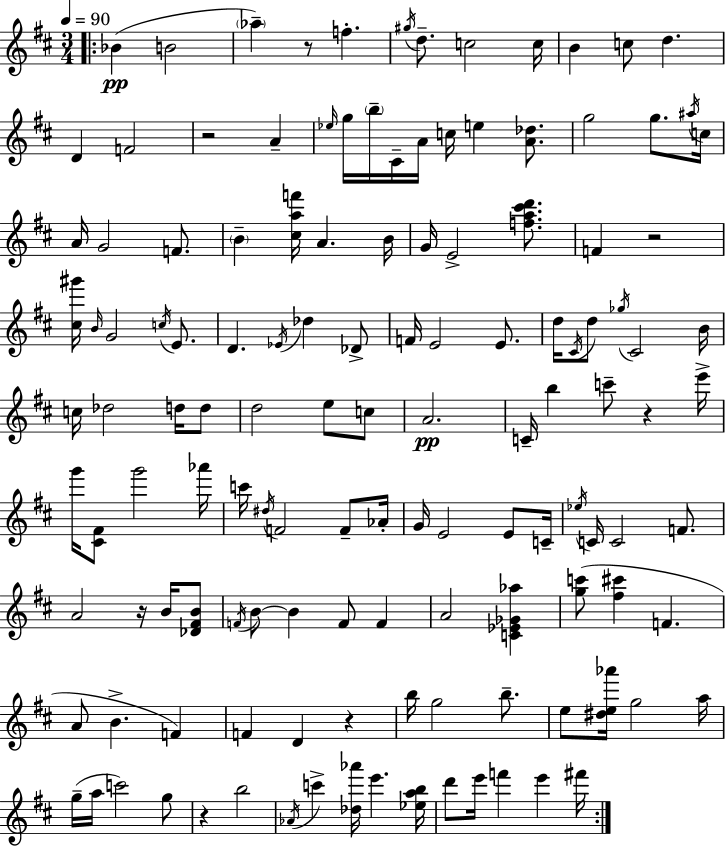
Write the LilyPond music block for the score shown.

{
  \clef treble
  \numericTimeSignature
  \time 3/4
  \key d \major
  \tempo 4 = 90
  \repeat volta 2 { \bar ".|:" bes'4(\pp b'2 | \parenthesize aes''4--) r8 f''4.-. | \acciaccatura { gis''16 } d''8.-- c''2 c''16 | b'4 c''8 d''4. | \break d'4 f'2 | r2 a'4-- | \grace { ees''16 } g''16 \parenthesize b''16-- cis'16-- a'16 c''16 e''4 <a' des''>8. | g''2 g''8. \acciaccatura { ais''16 } c''16 | \break a'16 g'2 f'8. | \parenthesize b'4-- <cis'' a'' f'''>16 a'4. b'16 | g'16 e'2-> <f'' a'' cis''' d'''>8. | f'4 r2 | \break <cis'' gis'''>16 \grace { b'16 } g'2 \acciaccatura { c''16 } e'8. | d'4. \acciaccatura { ees'16 } des''4 des'8-> | f'16 e'2 e'8. | d''16 \acciaccatura { cis'16 } d''8 \acciaccatura { ges''16 } cis'2 b'16 | \break c''16 des''2 d''16 d''8 | d''2 e''8 c''8 | a'2.\pp | c'16-- b''4 c'''8-- r4 e'''16-> | \break g'''16 <cis' fis'>8 g'''2 aes'''16 | c'''16 \acciaccatura { dis''16 } f'2 f'8-- aes'16-. | g'16 e'2 e'8 c'16-- | \acciaccatura { ees''16 } c'16 c'2 f'8. | \break a'2 r16 b'16 <des' fis' b'>8 | \acciaccatura { f'16 } b'8~ b'4 f'8 f'4 | a'2 <c' ees' ges' aes''>4 | <g'' c'''>8( <fis'' cis'''>4 f'4. | \break a'8 b'4.-> f'4) | f'4 d'4 r4 | b''16 g''2 b''8.-- | e''8 <dis'' e'' aes'''>16 g''2 a''16 | \break g''16--( a''16 c'''2) g''8 | r4 b''2 | \acciaccatura { aes'16 } c'''4-> <des'' aes'''>16 e'''4. <ees'' a'' b''>16 | d'''8 e'''16 f'''4 e'''4 fis'''16 | \break }
}